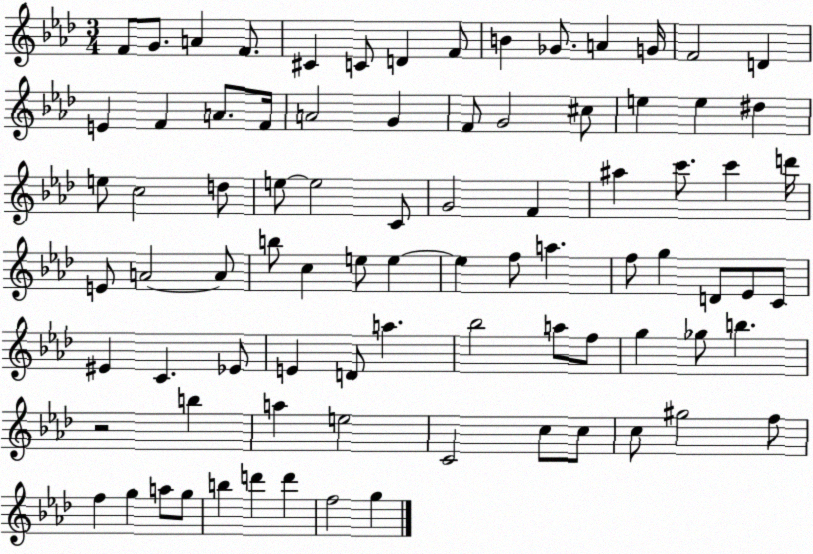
X:1
T:
M:3/4
L:1/8
K:Ab
F G3/2 =A2 F3/2 | ^C2 =C =D2 F | =B2 _G3/2 =A2 =G/2 | F4 =D2 |
=E2 F2 =A3/2 F/2 | =A4 G2 | F G4 ^c | =e2 =e2 ^d2 |
=e c4 =d | =e- =e4 C | G4 F2 | ^a2 c'3/2 c'2 =d'/2 |
=E =A4- =A | =b c2 =e =e2- | =e2 f =a3 | f g2 =D E C |
^E2 C3 _E | =E2 =D =a3 | b4 =a f | g2 _g =b3 |
z4 =b2 | =a2 =e4 | C4 c c | c ^g4 f |
f2 g2 =a g | =b2 =d'2 =d'2 | f4 g2 |]